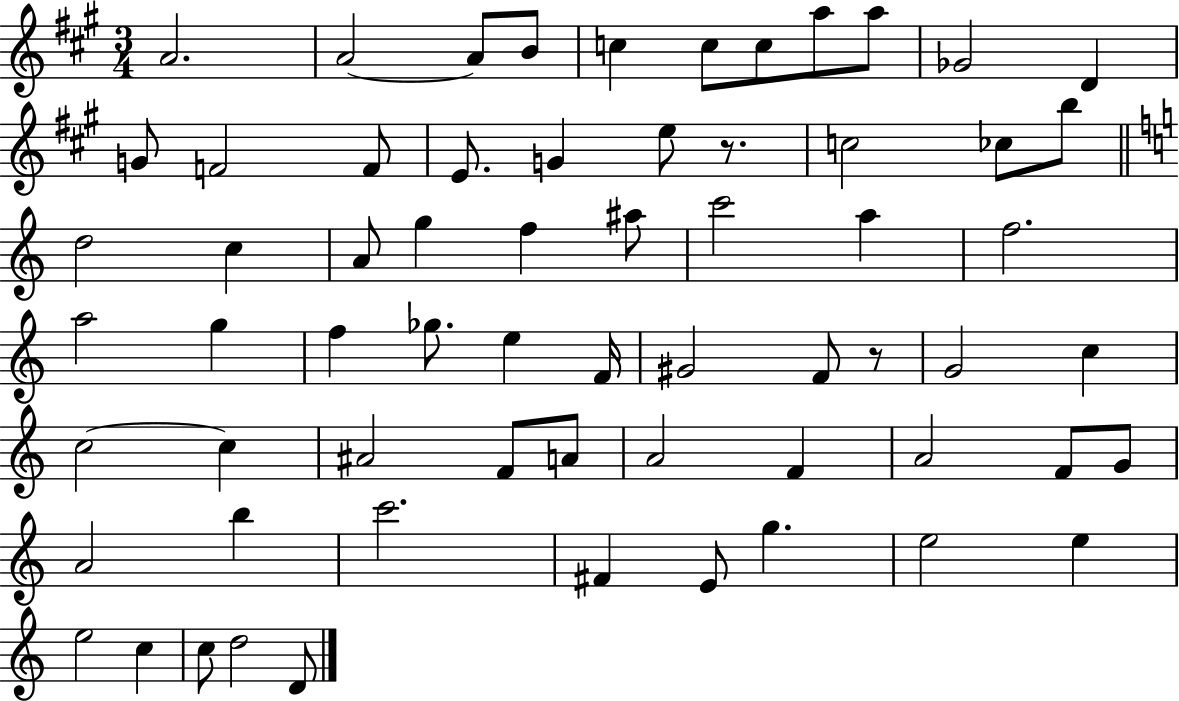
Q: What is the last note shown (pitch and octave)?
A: D4